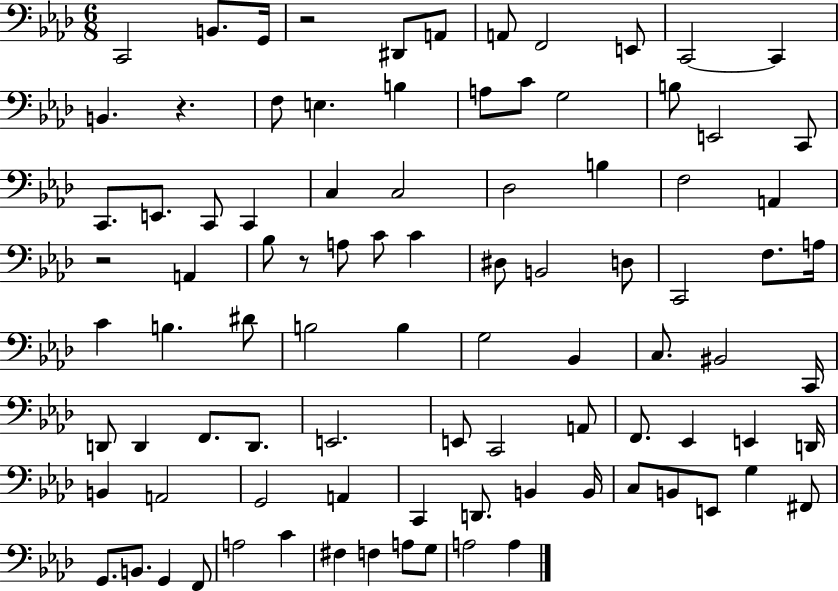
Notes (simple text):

C2/h B2/e. G2/s R/h D#2/e A2/e A2/e F2/h E2/e C2/h C2/q B2/q. R/q. F3/e E3/q. B3/q A3/e C4/e G3/h B3/e E2/h C2/e C2/e. E2/e. C2/e C2/q C3/q C3/h Db3/h B3/q F3/h A2/q R/h A2/q Bb3/e R/e A3/e C4/e C4/q D#3/e B2/h D3/e C2/h F3/e. A3/s C4/q B3/q. D#4/e B3/h B3/q G3/h Bb2/q C3/e. B#2/h C2/s D2/e D2/q F2/e. D2/e. E2/h. E2/e C2/h A2/e F2/e. Eb2/q E2/q D2/s B2/q A2/h G2/h A2/q C2/q D2/e. B2/q B2/s C3/e B2/e E2/e G3/q F#2/e G2/e. B2/e. G2/q F2/e A3/h C4/q F#3/q F3/q A3/e G3/e A3/h A3/q